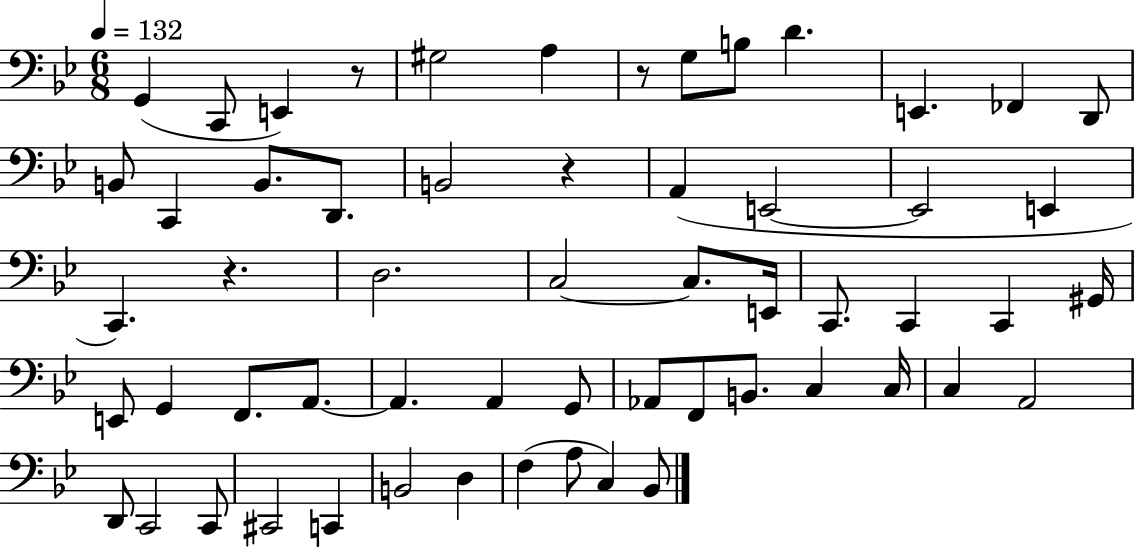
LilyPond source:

{
  \clef bass
  \numericTimeSignature
  \time 6/8
  \key bes \major
  \tempo 4 = 132
  g,4( c,8 e,4) r8 | gis2 a4 | r8 g8 b8 d'4. | e,4. fes,4 d,8 | \break b,8 c,4 b,8. d,8. | b,2 r4 | a,4( e,2~ | e,2 e,4 | \break c,4.) r4. | d2. | c2~ c8. e,16 | c,8. c,4 c,4 gis,16 | \break e,8 g,4 f,8. a,8.~ | a,4. a,4 g,8 | aes,8 f,8 b,8. c4 c16 | c4 a,2 | \break d,8 c,2 c,8 | cis,2 c,4 | b,2 d4 | f4( a8 c4) bes,8 | \break \bar "|."
}